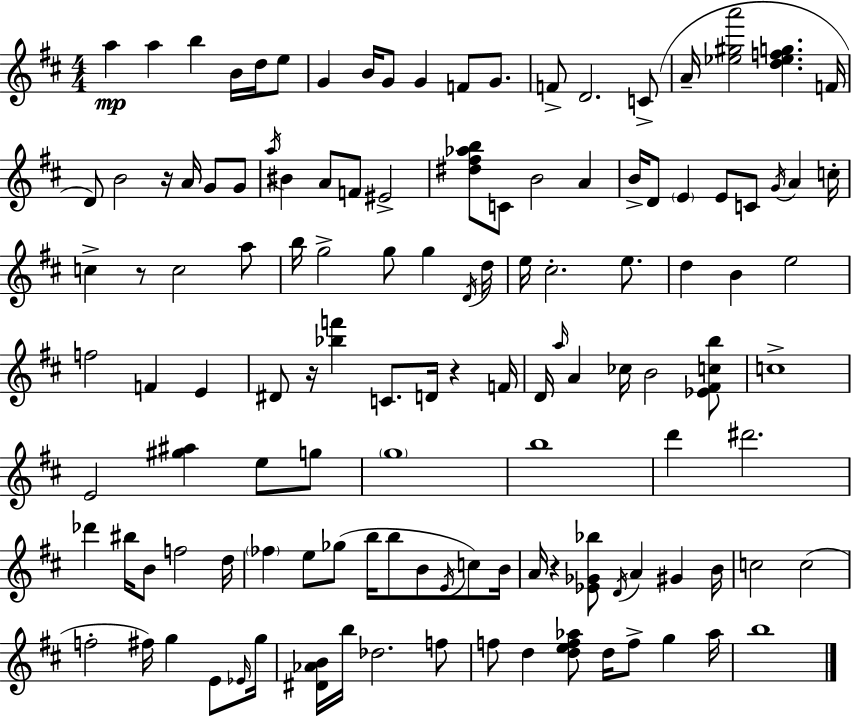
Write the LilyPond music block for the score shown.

{
  \clef treble
  \numericTimeSignature
  \time 4/4
  \key d \major
  a''4\mp a''4 b''4 b'16 d''16 e''8 | g'4 b'16 g'8 g'4 f'8 g'8. | f'8-> d'2. c'8->( | a'16-- <ees'' gis'' a'''>2 <d'' ees'' f'' g''>4. f'16 | \break d'8) b'2 r16 a'16 g'8 g'8 | \acciaccatura { a''16 } bis'4 a'8 f'8 eis'2-> | <dis'' fis'' aes'' b''>8 c'8 b'2 a'4 | b'16-> d'8 \parenthesize e'4 e'8 c'8 \acciaccatura { g'16 } a'4 c''16-. | \break c''4-> r8 c''2 a''8 | b''16 g''2-> g''8 g''4 \acciaccatura { d'16 } d''16 | e''16 cis''2.-. e''8. | d''4 b'4 e''2 | \break f''2 f'4 e'4 | dis'8 r16 <bes'' f'''>4 c'8. d'16 r4 f'16 | d'16 \grace { a''16 } a'4 ces''16 b'2 <ees' fis' c'' b''>8 | c''1-> | \break e'2 <gis'' ais''>4 e''8 g''8 | \parenthesize g''1 | b''1 | d'''4 dis'''2. | \break des'''4 bis''16 b'8 f''2 d''16 | \parenthesize fes''4 e''8 ges''8( b''16 b''8 b'8 \acciaccatura { e'16 } c''8) b'16 | a'16 r4 <ees' ges' bes''>8 \acciaccatura { d'16 } a'4 gis'4 b'16 | c''2 c''2( | \break f''2-. fis''16) g''4 e'8 \grace { ees'16 } g''16 | <dis' aes' b'>16 b''16 des''2. f''8 | f''8 d''4 <d'' e'' f'' aes''>8 d''16 f''8-> g''4 aes''16 | b''1 | \break \bar "|."
}